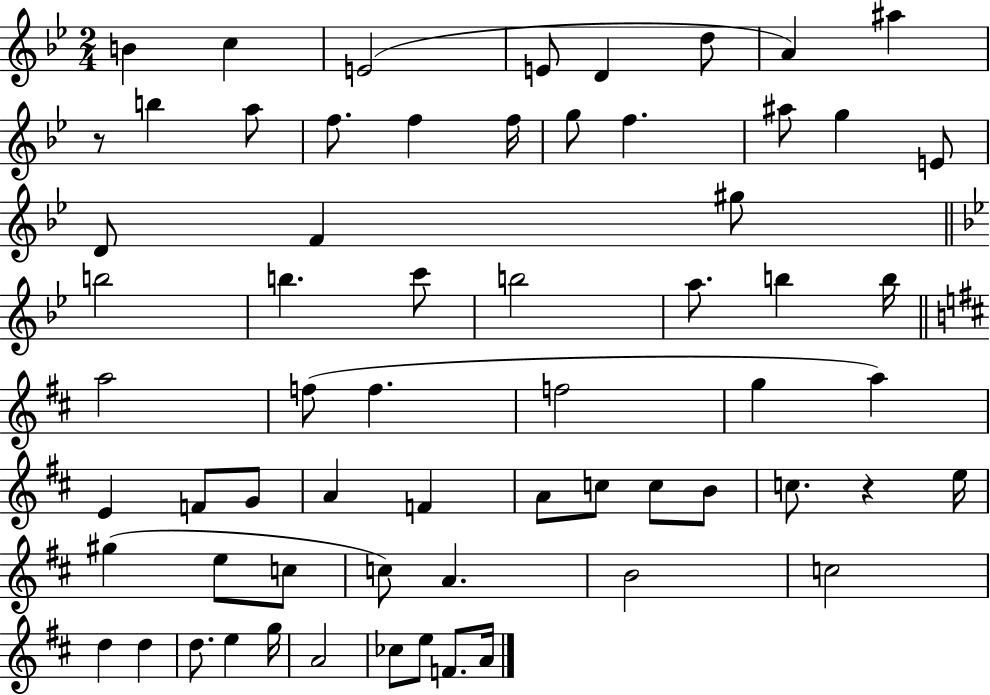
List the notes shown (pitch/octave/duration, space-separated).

B4/q C5/q E4/h E4/e D4/q D5/e A4/q A#5/q R/e B5/q A5/e F5/e. F5/q F5/s G5/e F5/q. A#5/e G5/q E4/e D4/e F4/q G#5/e B5/h B5/q. C6/e B5/h A5/e. B5/q B5/s A5/h F5/e F5/q. F5/h G5/q A5/q E4/q F4/e G4/e A4/q F4/q A4/e C5/e C5/e B4/e C5/e. R/q E5/s G#5/q E5/e C5/e C5/e A4/q. B4/h C5/h D5/q D5/q D5/e. E5/q G5/s A4/h Cb5/e E5/e F4/e. A4/s